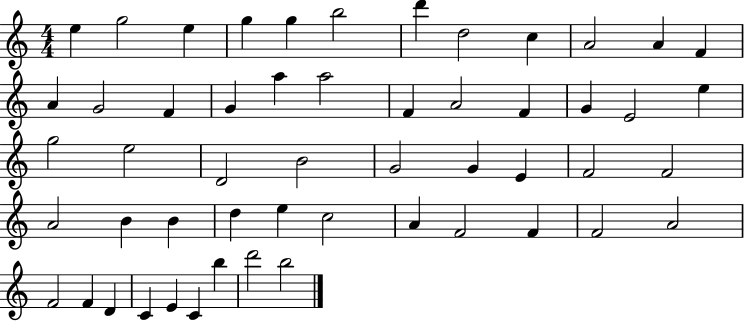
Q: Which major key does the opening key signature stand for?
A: C major